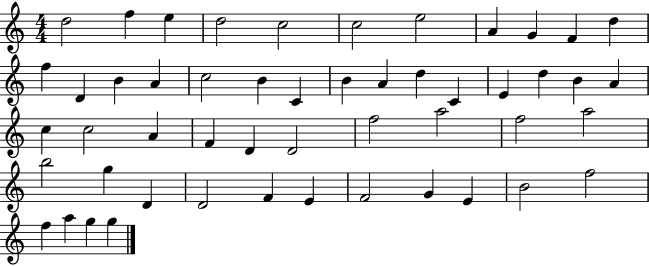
D5/h F5/q E5/q D5/h C5/h C5/h E5/h A4/q G4/q F4/q D5/q F5/q D4/q B4/q A4/q C5/h B4/q C4/q B4/q A4/q D5/q C4/q E4/q D5/q B4/q A4/q C5/q C5/h A4/q F4/q D4/q D4/h F5/h A5/h F5/h A5/h B5/h G5/q D4/q D4/h F4/q E4/q F4/h G4/q E4/q B4/h F5/h F5/q A5/q G5/q G5/q